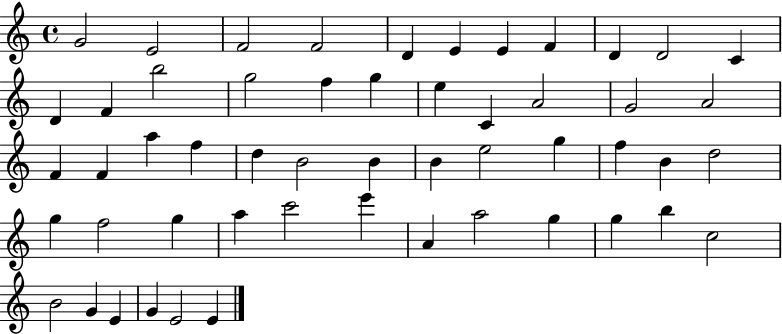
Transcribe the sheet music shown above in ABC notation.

X:1
T:
M:C
L:1/8
K:C
G4 E4 | F4 F4 | D2 E2 E2 F2 | D2 D4 C2 |
D2 F2 b4 | g4 f2 g2 | e2 C2 A4 | G4 A4 |
F2 F2 a2 f2 | d2 B4 B2 | B2 e4 g2 | f2 B2 d4 |
g2 f4 g2 | a2 c'4 e'2 | A2 a4 g2 | g2 b2 c4 |
B4 G2 E2 | G2 E4 E2 |]